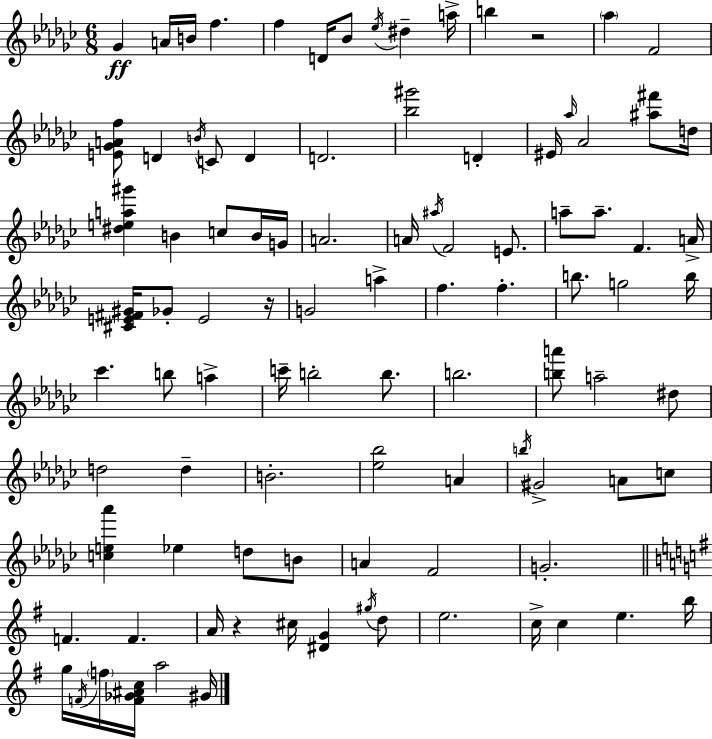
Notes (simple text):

Gb4/q A4/s B4/s F5/q. F5/q D4/s Bb4/e {Eb5/s} D#5/q A5/s B5/q R/h Ab5/q F4/h [E4,Gb4,A4,F5]/e D4/q {B4/s} C4/e D4/q D4/h. [Bb5,G#6]/h D4/q E#4/s {Ab5/s} Ab4/h [A#5,F#6]/e D5/s [D#5,E5,A5,G#6]/q B4/q C5/e B4/s G4/s A4/h. A4/s {A#5/s} F4/h E4/e. A5/e A5/e. F4/q. A4/s [C#4,E4,F#4,G#4]/s Gb4/e E4/h R/s G4/h A5/q F5/q. F5/q. B5/e. G5/h B5/s Cb6/q. B5/e A5/q C6/s B5/h B5/e. B5/h. [B5,A6]/e A5/h D#5/e D5/h D5/q B4/h. [Eb5,Bb5]/h A4/q {B5/s} G#4/h A4/e C5/e [C5,E5,Ab6]/q Eb5/q D5/e B4/e A4/q F4/h G4/h. F4/q. F4/q. A4/s R/q C#5/s [D#4,G4]/q {G#5/s} D5/e E5/h. C5/s C5/q E5/q. B5/s G5/s {F4/s} F5/s [F4,Gb4,A#4,C5]/s A5/h G#4/s